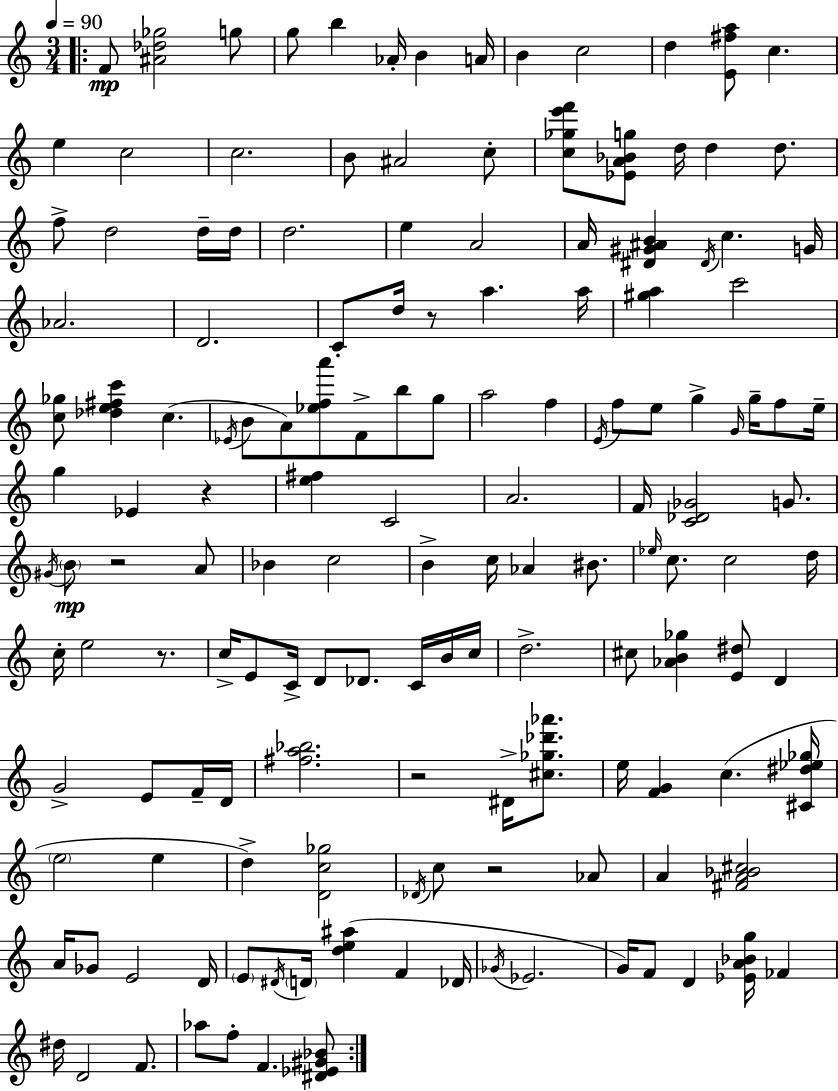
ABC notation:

X:1
T:
M:3/4
L:1/8
Q:1/4=90
K:C
|: !mp!F [^A_d_g]4 =g | g b2 ._A/2 B2 =A/2 | B2 c4 | d2 [E^fa] c3 |
e2 c4 | c6 | B ^A4 .c | [c_ge'f'] [_EA_B=g] d/2 d2 d3/2 |
!accent!f d4 !tenuto!d/2 d/2 | d6 | e2 A4 | A/2 [^D^G^AB]2 {/^D/2} c3 =G/2 |
_A6 | D6 | .C d/2 z a3 a/2 | [^ga]2 c'4 |
[c_g] [_de^fc']2 (c3 | {/_E/2} B A) [_efa'] !accent!F b g | a4 f2 | {/E/2} f e !accent!g2 {G/2} !tenuto!g/2 f !tenuto!e/2 |
g2 _E2 z2 | [e^f]2 C4 | A6 | F/2 [C_D_G]4 =G3/2 |
{/^G/2} !mp!B z4 A | _B2 c4 | !accent!B2 c/2 _A2 ^B3/2 | {_e/2} c3/2 c4 d/2 |
.c/2 e4 z3/2 | !accent!c/2 E !accent!C/2 D _D3/2 C/2 B/2 c/2 | !accent!d6 | ^c [_AB_g]2 [E^d] =D2 |
!accent!G4 E !tenuto!F/2 D/2 | [^fa_b]6 | z4 !accent!^D/2 [^c_g_d'_a']3/2 | e/2 [FG]2 (c3 [^C^d_e_g]/2 |
e4 e2 | !accent!d2) [Dc_g]4 | {/_D/2} c z4 _A | A2 [^FA_B^c]4 |
A/2 _G E4 D/2 | E {/^D/2} =D/2 ([=de^a]2 F2 _D/2 | {/_G/2} _E6 | G/2) F D2 [_EA_Bg]/2 _F2 |
^d/2 =D4 F3/2 | _a .f F3 [^D_E^G_B] :|